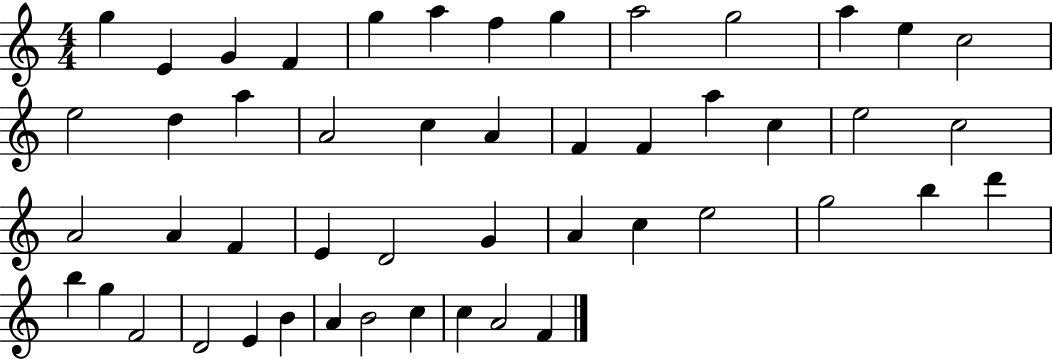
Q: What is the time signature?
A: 4/4